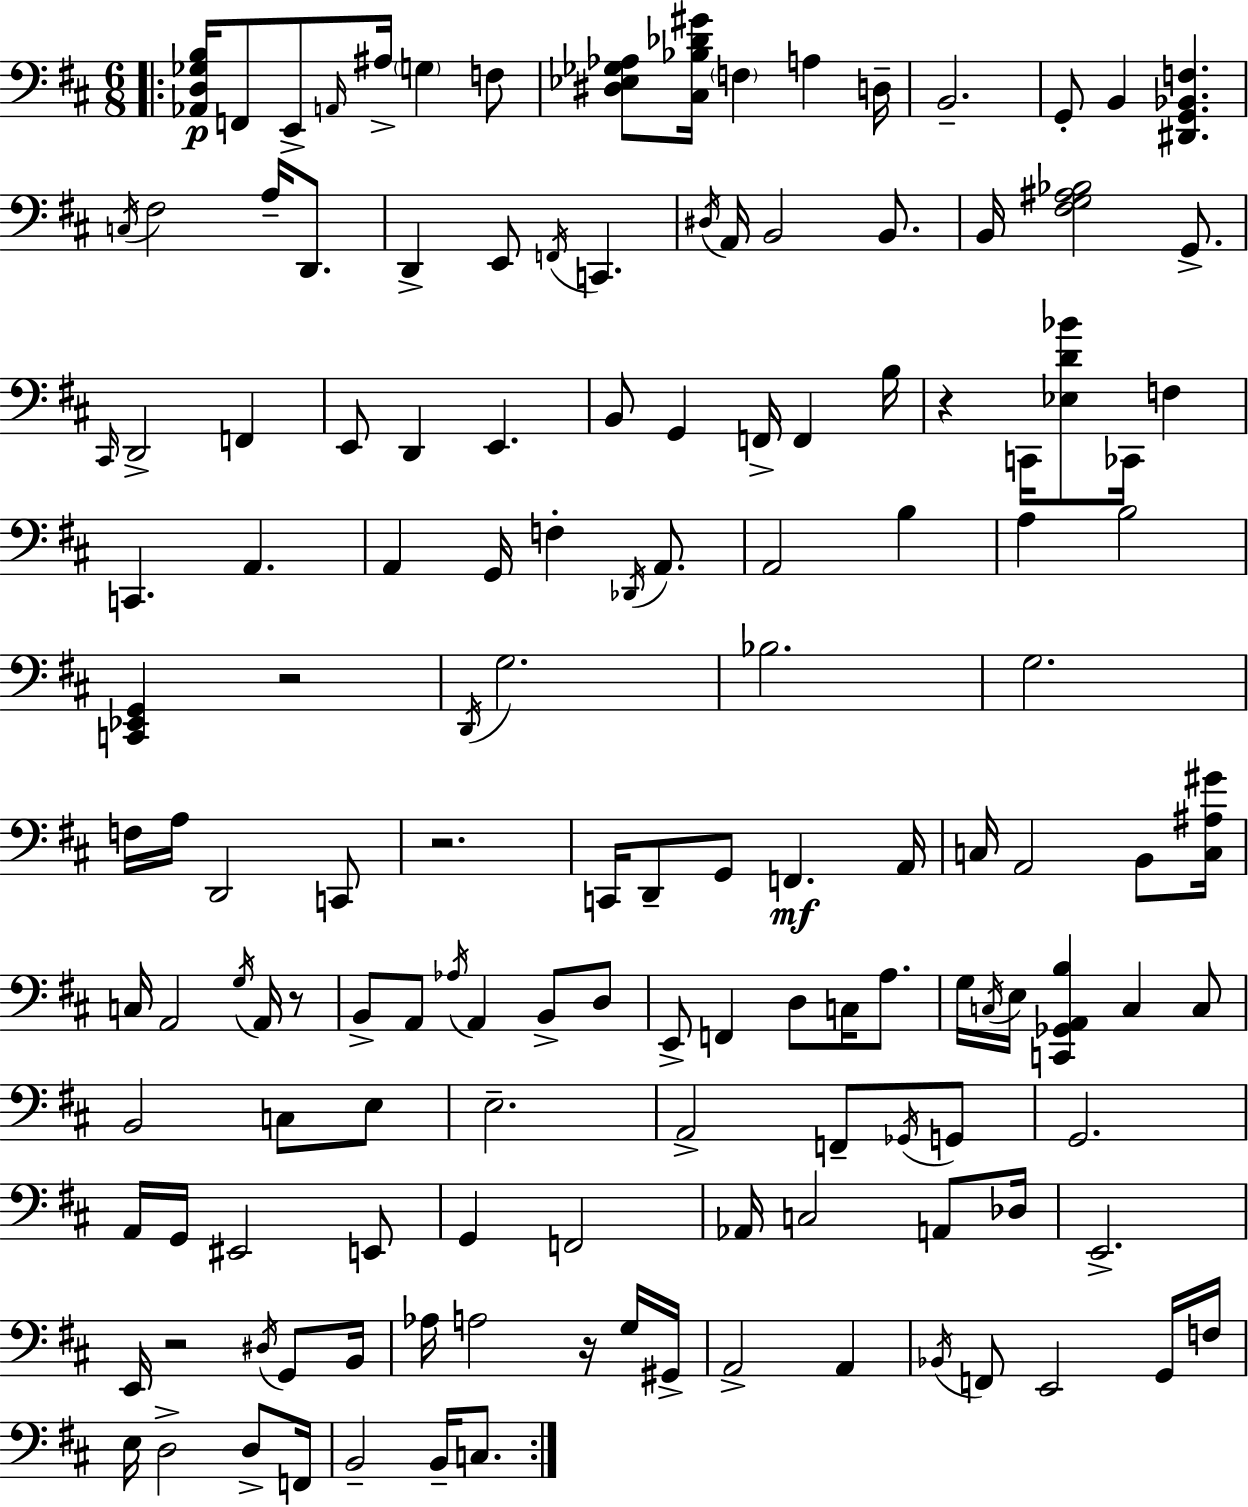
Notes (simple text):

[Ab2,D3,Gb3,B3]/s F2/e E2/e {A2/s} A#3/s G3/q F3/e [D#3,Eb3,Gb3,Ab3]/e [C#3,Bb3,Db4,G#4]/s F3/q A3/q D3/s B2/h. G2/e B2/q [D#2,G2,Bb2,F3]/q. {C3/s} F#3/h A3/s D2/e. D2/q E2/e {F2/s} C2/q. {D#3/s} A2/s B2/h B2/e. B2/s [F#3,G3,A#3,Bb3]/h G2/e. {C#2/s} D2/h F2/q E2/e D2/q E2/q. B2/e G2/q F2/s F2/q B3/s R/q C2/s [Eb3,D4,Bb4]/e Cb2/s F3/q C2/q. A2/q. A2/q G2/s F3/q {Db2/s} A2/e. A2/h B3/q A3/q B3/h [C2,Eb2,G2]/q R/h {D2/s} G3/h. Bb3/h. G3/h. F3/s A3/s D2/h C2/e R/h. C2/s D2/e G2/e F2/q. A2/s C3/s A2/h B2/e [C3,A#3,G#4]/s C3/s A2/h {G3/s} A2/s R/e B2/e A2/e {Ab3/s} A2/q B2/e D3/e E2/e F2/q D3/e C3/s A3/e. G3/s {C3/s} E3/s [C2,Gb2,A2,B3]/q C3/q C3/e B2/h C3/e E3/e E3/h. A2/h F2/e {Gb2/s} G2/e G2/h. A2/s G2/s E#2/h E2/e G2/q F2/h Ab2/s C3/h A2/e Db3/s E2/h. E2/s R/h {D#3/s} G2/e B2/s Ab3/s A3/h R/s G3/s G#2/s A2/h A2/q {Bb2/s} F2/e E2/h G2/s F3/s E3/s D3/h D3/e F2/s B2/h B2/s C3/e.